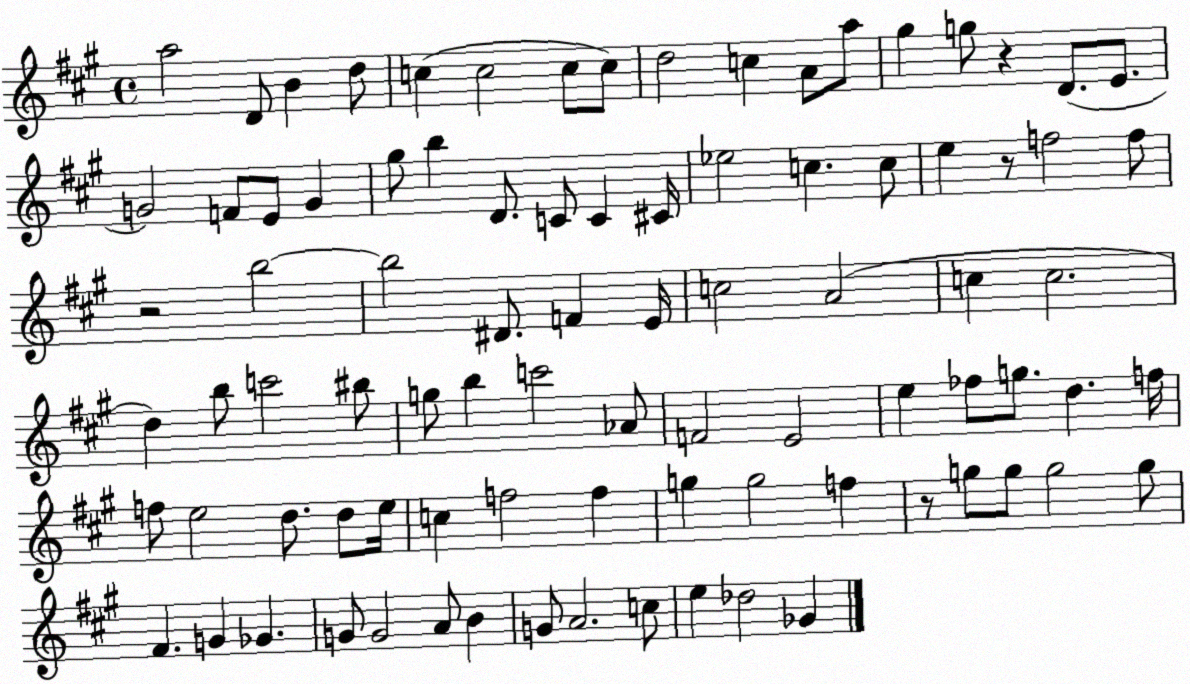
X:1
T:
M:C
L:1/8
K:A
a4 D B2 d | (=c2 =c4 =c =c) | d4 =c2 A a | g2 =g z2 (D3/2 E3/2 |
=G4) =F E =G2 | g b2 D3/2 =C =C2 ^C/2 | _e4 =c3 =c | e2 z =f4 =f |
z4 b4- | b4 ^D3/2 =F2 E/2 | =c4 (A4 | =c2 =c6 |
d2) b =c'4 ^b | =g b2 =c'4 _A | =F4 E4 | e2 _f =g3/2 d3 =f/2 |
=f e4 d3/2 d e/2 | =c2 =f4 =f2 | =g2 =g4 =f2 | z =g =g =g4 =g |
F3 =G2 _G3 | =G =G4 A B2 | =G A6 =c | e2 _d4 _G2 |]